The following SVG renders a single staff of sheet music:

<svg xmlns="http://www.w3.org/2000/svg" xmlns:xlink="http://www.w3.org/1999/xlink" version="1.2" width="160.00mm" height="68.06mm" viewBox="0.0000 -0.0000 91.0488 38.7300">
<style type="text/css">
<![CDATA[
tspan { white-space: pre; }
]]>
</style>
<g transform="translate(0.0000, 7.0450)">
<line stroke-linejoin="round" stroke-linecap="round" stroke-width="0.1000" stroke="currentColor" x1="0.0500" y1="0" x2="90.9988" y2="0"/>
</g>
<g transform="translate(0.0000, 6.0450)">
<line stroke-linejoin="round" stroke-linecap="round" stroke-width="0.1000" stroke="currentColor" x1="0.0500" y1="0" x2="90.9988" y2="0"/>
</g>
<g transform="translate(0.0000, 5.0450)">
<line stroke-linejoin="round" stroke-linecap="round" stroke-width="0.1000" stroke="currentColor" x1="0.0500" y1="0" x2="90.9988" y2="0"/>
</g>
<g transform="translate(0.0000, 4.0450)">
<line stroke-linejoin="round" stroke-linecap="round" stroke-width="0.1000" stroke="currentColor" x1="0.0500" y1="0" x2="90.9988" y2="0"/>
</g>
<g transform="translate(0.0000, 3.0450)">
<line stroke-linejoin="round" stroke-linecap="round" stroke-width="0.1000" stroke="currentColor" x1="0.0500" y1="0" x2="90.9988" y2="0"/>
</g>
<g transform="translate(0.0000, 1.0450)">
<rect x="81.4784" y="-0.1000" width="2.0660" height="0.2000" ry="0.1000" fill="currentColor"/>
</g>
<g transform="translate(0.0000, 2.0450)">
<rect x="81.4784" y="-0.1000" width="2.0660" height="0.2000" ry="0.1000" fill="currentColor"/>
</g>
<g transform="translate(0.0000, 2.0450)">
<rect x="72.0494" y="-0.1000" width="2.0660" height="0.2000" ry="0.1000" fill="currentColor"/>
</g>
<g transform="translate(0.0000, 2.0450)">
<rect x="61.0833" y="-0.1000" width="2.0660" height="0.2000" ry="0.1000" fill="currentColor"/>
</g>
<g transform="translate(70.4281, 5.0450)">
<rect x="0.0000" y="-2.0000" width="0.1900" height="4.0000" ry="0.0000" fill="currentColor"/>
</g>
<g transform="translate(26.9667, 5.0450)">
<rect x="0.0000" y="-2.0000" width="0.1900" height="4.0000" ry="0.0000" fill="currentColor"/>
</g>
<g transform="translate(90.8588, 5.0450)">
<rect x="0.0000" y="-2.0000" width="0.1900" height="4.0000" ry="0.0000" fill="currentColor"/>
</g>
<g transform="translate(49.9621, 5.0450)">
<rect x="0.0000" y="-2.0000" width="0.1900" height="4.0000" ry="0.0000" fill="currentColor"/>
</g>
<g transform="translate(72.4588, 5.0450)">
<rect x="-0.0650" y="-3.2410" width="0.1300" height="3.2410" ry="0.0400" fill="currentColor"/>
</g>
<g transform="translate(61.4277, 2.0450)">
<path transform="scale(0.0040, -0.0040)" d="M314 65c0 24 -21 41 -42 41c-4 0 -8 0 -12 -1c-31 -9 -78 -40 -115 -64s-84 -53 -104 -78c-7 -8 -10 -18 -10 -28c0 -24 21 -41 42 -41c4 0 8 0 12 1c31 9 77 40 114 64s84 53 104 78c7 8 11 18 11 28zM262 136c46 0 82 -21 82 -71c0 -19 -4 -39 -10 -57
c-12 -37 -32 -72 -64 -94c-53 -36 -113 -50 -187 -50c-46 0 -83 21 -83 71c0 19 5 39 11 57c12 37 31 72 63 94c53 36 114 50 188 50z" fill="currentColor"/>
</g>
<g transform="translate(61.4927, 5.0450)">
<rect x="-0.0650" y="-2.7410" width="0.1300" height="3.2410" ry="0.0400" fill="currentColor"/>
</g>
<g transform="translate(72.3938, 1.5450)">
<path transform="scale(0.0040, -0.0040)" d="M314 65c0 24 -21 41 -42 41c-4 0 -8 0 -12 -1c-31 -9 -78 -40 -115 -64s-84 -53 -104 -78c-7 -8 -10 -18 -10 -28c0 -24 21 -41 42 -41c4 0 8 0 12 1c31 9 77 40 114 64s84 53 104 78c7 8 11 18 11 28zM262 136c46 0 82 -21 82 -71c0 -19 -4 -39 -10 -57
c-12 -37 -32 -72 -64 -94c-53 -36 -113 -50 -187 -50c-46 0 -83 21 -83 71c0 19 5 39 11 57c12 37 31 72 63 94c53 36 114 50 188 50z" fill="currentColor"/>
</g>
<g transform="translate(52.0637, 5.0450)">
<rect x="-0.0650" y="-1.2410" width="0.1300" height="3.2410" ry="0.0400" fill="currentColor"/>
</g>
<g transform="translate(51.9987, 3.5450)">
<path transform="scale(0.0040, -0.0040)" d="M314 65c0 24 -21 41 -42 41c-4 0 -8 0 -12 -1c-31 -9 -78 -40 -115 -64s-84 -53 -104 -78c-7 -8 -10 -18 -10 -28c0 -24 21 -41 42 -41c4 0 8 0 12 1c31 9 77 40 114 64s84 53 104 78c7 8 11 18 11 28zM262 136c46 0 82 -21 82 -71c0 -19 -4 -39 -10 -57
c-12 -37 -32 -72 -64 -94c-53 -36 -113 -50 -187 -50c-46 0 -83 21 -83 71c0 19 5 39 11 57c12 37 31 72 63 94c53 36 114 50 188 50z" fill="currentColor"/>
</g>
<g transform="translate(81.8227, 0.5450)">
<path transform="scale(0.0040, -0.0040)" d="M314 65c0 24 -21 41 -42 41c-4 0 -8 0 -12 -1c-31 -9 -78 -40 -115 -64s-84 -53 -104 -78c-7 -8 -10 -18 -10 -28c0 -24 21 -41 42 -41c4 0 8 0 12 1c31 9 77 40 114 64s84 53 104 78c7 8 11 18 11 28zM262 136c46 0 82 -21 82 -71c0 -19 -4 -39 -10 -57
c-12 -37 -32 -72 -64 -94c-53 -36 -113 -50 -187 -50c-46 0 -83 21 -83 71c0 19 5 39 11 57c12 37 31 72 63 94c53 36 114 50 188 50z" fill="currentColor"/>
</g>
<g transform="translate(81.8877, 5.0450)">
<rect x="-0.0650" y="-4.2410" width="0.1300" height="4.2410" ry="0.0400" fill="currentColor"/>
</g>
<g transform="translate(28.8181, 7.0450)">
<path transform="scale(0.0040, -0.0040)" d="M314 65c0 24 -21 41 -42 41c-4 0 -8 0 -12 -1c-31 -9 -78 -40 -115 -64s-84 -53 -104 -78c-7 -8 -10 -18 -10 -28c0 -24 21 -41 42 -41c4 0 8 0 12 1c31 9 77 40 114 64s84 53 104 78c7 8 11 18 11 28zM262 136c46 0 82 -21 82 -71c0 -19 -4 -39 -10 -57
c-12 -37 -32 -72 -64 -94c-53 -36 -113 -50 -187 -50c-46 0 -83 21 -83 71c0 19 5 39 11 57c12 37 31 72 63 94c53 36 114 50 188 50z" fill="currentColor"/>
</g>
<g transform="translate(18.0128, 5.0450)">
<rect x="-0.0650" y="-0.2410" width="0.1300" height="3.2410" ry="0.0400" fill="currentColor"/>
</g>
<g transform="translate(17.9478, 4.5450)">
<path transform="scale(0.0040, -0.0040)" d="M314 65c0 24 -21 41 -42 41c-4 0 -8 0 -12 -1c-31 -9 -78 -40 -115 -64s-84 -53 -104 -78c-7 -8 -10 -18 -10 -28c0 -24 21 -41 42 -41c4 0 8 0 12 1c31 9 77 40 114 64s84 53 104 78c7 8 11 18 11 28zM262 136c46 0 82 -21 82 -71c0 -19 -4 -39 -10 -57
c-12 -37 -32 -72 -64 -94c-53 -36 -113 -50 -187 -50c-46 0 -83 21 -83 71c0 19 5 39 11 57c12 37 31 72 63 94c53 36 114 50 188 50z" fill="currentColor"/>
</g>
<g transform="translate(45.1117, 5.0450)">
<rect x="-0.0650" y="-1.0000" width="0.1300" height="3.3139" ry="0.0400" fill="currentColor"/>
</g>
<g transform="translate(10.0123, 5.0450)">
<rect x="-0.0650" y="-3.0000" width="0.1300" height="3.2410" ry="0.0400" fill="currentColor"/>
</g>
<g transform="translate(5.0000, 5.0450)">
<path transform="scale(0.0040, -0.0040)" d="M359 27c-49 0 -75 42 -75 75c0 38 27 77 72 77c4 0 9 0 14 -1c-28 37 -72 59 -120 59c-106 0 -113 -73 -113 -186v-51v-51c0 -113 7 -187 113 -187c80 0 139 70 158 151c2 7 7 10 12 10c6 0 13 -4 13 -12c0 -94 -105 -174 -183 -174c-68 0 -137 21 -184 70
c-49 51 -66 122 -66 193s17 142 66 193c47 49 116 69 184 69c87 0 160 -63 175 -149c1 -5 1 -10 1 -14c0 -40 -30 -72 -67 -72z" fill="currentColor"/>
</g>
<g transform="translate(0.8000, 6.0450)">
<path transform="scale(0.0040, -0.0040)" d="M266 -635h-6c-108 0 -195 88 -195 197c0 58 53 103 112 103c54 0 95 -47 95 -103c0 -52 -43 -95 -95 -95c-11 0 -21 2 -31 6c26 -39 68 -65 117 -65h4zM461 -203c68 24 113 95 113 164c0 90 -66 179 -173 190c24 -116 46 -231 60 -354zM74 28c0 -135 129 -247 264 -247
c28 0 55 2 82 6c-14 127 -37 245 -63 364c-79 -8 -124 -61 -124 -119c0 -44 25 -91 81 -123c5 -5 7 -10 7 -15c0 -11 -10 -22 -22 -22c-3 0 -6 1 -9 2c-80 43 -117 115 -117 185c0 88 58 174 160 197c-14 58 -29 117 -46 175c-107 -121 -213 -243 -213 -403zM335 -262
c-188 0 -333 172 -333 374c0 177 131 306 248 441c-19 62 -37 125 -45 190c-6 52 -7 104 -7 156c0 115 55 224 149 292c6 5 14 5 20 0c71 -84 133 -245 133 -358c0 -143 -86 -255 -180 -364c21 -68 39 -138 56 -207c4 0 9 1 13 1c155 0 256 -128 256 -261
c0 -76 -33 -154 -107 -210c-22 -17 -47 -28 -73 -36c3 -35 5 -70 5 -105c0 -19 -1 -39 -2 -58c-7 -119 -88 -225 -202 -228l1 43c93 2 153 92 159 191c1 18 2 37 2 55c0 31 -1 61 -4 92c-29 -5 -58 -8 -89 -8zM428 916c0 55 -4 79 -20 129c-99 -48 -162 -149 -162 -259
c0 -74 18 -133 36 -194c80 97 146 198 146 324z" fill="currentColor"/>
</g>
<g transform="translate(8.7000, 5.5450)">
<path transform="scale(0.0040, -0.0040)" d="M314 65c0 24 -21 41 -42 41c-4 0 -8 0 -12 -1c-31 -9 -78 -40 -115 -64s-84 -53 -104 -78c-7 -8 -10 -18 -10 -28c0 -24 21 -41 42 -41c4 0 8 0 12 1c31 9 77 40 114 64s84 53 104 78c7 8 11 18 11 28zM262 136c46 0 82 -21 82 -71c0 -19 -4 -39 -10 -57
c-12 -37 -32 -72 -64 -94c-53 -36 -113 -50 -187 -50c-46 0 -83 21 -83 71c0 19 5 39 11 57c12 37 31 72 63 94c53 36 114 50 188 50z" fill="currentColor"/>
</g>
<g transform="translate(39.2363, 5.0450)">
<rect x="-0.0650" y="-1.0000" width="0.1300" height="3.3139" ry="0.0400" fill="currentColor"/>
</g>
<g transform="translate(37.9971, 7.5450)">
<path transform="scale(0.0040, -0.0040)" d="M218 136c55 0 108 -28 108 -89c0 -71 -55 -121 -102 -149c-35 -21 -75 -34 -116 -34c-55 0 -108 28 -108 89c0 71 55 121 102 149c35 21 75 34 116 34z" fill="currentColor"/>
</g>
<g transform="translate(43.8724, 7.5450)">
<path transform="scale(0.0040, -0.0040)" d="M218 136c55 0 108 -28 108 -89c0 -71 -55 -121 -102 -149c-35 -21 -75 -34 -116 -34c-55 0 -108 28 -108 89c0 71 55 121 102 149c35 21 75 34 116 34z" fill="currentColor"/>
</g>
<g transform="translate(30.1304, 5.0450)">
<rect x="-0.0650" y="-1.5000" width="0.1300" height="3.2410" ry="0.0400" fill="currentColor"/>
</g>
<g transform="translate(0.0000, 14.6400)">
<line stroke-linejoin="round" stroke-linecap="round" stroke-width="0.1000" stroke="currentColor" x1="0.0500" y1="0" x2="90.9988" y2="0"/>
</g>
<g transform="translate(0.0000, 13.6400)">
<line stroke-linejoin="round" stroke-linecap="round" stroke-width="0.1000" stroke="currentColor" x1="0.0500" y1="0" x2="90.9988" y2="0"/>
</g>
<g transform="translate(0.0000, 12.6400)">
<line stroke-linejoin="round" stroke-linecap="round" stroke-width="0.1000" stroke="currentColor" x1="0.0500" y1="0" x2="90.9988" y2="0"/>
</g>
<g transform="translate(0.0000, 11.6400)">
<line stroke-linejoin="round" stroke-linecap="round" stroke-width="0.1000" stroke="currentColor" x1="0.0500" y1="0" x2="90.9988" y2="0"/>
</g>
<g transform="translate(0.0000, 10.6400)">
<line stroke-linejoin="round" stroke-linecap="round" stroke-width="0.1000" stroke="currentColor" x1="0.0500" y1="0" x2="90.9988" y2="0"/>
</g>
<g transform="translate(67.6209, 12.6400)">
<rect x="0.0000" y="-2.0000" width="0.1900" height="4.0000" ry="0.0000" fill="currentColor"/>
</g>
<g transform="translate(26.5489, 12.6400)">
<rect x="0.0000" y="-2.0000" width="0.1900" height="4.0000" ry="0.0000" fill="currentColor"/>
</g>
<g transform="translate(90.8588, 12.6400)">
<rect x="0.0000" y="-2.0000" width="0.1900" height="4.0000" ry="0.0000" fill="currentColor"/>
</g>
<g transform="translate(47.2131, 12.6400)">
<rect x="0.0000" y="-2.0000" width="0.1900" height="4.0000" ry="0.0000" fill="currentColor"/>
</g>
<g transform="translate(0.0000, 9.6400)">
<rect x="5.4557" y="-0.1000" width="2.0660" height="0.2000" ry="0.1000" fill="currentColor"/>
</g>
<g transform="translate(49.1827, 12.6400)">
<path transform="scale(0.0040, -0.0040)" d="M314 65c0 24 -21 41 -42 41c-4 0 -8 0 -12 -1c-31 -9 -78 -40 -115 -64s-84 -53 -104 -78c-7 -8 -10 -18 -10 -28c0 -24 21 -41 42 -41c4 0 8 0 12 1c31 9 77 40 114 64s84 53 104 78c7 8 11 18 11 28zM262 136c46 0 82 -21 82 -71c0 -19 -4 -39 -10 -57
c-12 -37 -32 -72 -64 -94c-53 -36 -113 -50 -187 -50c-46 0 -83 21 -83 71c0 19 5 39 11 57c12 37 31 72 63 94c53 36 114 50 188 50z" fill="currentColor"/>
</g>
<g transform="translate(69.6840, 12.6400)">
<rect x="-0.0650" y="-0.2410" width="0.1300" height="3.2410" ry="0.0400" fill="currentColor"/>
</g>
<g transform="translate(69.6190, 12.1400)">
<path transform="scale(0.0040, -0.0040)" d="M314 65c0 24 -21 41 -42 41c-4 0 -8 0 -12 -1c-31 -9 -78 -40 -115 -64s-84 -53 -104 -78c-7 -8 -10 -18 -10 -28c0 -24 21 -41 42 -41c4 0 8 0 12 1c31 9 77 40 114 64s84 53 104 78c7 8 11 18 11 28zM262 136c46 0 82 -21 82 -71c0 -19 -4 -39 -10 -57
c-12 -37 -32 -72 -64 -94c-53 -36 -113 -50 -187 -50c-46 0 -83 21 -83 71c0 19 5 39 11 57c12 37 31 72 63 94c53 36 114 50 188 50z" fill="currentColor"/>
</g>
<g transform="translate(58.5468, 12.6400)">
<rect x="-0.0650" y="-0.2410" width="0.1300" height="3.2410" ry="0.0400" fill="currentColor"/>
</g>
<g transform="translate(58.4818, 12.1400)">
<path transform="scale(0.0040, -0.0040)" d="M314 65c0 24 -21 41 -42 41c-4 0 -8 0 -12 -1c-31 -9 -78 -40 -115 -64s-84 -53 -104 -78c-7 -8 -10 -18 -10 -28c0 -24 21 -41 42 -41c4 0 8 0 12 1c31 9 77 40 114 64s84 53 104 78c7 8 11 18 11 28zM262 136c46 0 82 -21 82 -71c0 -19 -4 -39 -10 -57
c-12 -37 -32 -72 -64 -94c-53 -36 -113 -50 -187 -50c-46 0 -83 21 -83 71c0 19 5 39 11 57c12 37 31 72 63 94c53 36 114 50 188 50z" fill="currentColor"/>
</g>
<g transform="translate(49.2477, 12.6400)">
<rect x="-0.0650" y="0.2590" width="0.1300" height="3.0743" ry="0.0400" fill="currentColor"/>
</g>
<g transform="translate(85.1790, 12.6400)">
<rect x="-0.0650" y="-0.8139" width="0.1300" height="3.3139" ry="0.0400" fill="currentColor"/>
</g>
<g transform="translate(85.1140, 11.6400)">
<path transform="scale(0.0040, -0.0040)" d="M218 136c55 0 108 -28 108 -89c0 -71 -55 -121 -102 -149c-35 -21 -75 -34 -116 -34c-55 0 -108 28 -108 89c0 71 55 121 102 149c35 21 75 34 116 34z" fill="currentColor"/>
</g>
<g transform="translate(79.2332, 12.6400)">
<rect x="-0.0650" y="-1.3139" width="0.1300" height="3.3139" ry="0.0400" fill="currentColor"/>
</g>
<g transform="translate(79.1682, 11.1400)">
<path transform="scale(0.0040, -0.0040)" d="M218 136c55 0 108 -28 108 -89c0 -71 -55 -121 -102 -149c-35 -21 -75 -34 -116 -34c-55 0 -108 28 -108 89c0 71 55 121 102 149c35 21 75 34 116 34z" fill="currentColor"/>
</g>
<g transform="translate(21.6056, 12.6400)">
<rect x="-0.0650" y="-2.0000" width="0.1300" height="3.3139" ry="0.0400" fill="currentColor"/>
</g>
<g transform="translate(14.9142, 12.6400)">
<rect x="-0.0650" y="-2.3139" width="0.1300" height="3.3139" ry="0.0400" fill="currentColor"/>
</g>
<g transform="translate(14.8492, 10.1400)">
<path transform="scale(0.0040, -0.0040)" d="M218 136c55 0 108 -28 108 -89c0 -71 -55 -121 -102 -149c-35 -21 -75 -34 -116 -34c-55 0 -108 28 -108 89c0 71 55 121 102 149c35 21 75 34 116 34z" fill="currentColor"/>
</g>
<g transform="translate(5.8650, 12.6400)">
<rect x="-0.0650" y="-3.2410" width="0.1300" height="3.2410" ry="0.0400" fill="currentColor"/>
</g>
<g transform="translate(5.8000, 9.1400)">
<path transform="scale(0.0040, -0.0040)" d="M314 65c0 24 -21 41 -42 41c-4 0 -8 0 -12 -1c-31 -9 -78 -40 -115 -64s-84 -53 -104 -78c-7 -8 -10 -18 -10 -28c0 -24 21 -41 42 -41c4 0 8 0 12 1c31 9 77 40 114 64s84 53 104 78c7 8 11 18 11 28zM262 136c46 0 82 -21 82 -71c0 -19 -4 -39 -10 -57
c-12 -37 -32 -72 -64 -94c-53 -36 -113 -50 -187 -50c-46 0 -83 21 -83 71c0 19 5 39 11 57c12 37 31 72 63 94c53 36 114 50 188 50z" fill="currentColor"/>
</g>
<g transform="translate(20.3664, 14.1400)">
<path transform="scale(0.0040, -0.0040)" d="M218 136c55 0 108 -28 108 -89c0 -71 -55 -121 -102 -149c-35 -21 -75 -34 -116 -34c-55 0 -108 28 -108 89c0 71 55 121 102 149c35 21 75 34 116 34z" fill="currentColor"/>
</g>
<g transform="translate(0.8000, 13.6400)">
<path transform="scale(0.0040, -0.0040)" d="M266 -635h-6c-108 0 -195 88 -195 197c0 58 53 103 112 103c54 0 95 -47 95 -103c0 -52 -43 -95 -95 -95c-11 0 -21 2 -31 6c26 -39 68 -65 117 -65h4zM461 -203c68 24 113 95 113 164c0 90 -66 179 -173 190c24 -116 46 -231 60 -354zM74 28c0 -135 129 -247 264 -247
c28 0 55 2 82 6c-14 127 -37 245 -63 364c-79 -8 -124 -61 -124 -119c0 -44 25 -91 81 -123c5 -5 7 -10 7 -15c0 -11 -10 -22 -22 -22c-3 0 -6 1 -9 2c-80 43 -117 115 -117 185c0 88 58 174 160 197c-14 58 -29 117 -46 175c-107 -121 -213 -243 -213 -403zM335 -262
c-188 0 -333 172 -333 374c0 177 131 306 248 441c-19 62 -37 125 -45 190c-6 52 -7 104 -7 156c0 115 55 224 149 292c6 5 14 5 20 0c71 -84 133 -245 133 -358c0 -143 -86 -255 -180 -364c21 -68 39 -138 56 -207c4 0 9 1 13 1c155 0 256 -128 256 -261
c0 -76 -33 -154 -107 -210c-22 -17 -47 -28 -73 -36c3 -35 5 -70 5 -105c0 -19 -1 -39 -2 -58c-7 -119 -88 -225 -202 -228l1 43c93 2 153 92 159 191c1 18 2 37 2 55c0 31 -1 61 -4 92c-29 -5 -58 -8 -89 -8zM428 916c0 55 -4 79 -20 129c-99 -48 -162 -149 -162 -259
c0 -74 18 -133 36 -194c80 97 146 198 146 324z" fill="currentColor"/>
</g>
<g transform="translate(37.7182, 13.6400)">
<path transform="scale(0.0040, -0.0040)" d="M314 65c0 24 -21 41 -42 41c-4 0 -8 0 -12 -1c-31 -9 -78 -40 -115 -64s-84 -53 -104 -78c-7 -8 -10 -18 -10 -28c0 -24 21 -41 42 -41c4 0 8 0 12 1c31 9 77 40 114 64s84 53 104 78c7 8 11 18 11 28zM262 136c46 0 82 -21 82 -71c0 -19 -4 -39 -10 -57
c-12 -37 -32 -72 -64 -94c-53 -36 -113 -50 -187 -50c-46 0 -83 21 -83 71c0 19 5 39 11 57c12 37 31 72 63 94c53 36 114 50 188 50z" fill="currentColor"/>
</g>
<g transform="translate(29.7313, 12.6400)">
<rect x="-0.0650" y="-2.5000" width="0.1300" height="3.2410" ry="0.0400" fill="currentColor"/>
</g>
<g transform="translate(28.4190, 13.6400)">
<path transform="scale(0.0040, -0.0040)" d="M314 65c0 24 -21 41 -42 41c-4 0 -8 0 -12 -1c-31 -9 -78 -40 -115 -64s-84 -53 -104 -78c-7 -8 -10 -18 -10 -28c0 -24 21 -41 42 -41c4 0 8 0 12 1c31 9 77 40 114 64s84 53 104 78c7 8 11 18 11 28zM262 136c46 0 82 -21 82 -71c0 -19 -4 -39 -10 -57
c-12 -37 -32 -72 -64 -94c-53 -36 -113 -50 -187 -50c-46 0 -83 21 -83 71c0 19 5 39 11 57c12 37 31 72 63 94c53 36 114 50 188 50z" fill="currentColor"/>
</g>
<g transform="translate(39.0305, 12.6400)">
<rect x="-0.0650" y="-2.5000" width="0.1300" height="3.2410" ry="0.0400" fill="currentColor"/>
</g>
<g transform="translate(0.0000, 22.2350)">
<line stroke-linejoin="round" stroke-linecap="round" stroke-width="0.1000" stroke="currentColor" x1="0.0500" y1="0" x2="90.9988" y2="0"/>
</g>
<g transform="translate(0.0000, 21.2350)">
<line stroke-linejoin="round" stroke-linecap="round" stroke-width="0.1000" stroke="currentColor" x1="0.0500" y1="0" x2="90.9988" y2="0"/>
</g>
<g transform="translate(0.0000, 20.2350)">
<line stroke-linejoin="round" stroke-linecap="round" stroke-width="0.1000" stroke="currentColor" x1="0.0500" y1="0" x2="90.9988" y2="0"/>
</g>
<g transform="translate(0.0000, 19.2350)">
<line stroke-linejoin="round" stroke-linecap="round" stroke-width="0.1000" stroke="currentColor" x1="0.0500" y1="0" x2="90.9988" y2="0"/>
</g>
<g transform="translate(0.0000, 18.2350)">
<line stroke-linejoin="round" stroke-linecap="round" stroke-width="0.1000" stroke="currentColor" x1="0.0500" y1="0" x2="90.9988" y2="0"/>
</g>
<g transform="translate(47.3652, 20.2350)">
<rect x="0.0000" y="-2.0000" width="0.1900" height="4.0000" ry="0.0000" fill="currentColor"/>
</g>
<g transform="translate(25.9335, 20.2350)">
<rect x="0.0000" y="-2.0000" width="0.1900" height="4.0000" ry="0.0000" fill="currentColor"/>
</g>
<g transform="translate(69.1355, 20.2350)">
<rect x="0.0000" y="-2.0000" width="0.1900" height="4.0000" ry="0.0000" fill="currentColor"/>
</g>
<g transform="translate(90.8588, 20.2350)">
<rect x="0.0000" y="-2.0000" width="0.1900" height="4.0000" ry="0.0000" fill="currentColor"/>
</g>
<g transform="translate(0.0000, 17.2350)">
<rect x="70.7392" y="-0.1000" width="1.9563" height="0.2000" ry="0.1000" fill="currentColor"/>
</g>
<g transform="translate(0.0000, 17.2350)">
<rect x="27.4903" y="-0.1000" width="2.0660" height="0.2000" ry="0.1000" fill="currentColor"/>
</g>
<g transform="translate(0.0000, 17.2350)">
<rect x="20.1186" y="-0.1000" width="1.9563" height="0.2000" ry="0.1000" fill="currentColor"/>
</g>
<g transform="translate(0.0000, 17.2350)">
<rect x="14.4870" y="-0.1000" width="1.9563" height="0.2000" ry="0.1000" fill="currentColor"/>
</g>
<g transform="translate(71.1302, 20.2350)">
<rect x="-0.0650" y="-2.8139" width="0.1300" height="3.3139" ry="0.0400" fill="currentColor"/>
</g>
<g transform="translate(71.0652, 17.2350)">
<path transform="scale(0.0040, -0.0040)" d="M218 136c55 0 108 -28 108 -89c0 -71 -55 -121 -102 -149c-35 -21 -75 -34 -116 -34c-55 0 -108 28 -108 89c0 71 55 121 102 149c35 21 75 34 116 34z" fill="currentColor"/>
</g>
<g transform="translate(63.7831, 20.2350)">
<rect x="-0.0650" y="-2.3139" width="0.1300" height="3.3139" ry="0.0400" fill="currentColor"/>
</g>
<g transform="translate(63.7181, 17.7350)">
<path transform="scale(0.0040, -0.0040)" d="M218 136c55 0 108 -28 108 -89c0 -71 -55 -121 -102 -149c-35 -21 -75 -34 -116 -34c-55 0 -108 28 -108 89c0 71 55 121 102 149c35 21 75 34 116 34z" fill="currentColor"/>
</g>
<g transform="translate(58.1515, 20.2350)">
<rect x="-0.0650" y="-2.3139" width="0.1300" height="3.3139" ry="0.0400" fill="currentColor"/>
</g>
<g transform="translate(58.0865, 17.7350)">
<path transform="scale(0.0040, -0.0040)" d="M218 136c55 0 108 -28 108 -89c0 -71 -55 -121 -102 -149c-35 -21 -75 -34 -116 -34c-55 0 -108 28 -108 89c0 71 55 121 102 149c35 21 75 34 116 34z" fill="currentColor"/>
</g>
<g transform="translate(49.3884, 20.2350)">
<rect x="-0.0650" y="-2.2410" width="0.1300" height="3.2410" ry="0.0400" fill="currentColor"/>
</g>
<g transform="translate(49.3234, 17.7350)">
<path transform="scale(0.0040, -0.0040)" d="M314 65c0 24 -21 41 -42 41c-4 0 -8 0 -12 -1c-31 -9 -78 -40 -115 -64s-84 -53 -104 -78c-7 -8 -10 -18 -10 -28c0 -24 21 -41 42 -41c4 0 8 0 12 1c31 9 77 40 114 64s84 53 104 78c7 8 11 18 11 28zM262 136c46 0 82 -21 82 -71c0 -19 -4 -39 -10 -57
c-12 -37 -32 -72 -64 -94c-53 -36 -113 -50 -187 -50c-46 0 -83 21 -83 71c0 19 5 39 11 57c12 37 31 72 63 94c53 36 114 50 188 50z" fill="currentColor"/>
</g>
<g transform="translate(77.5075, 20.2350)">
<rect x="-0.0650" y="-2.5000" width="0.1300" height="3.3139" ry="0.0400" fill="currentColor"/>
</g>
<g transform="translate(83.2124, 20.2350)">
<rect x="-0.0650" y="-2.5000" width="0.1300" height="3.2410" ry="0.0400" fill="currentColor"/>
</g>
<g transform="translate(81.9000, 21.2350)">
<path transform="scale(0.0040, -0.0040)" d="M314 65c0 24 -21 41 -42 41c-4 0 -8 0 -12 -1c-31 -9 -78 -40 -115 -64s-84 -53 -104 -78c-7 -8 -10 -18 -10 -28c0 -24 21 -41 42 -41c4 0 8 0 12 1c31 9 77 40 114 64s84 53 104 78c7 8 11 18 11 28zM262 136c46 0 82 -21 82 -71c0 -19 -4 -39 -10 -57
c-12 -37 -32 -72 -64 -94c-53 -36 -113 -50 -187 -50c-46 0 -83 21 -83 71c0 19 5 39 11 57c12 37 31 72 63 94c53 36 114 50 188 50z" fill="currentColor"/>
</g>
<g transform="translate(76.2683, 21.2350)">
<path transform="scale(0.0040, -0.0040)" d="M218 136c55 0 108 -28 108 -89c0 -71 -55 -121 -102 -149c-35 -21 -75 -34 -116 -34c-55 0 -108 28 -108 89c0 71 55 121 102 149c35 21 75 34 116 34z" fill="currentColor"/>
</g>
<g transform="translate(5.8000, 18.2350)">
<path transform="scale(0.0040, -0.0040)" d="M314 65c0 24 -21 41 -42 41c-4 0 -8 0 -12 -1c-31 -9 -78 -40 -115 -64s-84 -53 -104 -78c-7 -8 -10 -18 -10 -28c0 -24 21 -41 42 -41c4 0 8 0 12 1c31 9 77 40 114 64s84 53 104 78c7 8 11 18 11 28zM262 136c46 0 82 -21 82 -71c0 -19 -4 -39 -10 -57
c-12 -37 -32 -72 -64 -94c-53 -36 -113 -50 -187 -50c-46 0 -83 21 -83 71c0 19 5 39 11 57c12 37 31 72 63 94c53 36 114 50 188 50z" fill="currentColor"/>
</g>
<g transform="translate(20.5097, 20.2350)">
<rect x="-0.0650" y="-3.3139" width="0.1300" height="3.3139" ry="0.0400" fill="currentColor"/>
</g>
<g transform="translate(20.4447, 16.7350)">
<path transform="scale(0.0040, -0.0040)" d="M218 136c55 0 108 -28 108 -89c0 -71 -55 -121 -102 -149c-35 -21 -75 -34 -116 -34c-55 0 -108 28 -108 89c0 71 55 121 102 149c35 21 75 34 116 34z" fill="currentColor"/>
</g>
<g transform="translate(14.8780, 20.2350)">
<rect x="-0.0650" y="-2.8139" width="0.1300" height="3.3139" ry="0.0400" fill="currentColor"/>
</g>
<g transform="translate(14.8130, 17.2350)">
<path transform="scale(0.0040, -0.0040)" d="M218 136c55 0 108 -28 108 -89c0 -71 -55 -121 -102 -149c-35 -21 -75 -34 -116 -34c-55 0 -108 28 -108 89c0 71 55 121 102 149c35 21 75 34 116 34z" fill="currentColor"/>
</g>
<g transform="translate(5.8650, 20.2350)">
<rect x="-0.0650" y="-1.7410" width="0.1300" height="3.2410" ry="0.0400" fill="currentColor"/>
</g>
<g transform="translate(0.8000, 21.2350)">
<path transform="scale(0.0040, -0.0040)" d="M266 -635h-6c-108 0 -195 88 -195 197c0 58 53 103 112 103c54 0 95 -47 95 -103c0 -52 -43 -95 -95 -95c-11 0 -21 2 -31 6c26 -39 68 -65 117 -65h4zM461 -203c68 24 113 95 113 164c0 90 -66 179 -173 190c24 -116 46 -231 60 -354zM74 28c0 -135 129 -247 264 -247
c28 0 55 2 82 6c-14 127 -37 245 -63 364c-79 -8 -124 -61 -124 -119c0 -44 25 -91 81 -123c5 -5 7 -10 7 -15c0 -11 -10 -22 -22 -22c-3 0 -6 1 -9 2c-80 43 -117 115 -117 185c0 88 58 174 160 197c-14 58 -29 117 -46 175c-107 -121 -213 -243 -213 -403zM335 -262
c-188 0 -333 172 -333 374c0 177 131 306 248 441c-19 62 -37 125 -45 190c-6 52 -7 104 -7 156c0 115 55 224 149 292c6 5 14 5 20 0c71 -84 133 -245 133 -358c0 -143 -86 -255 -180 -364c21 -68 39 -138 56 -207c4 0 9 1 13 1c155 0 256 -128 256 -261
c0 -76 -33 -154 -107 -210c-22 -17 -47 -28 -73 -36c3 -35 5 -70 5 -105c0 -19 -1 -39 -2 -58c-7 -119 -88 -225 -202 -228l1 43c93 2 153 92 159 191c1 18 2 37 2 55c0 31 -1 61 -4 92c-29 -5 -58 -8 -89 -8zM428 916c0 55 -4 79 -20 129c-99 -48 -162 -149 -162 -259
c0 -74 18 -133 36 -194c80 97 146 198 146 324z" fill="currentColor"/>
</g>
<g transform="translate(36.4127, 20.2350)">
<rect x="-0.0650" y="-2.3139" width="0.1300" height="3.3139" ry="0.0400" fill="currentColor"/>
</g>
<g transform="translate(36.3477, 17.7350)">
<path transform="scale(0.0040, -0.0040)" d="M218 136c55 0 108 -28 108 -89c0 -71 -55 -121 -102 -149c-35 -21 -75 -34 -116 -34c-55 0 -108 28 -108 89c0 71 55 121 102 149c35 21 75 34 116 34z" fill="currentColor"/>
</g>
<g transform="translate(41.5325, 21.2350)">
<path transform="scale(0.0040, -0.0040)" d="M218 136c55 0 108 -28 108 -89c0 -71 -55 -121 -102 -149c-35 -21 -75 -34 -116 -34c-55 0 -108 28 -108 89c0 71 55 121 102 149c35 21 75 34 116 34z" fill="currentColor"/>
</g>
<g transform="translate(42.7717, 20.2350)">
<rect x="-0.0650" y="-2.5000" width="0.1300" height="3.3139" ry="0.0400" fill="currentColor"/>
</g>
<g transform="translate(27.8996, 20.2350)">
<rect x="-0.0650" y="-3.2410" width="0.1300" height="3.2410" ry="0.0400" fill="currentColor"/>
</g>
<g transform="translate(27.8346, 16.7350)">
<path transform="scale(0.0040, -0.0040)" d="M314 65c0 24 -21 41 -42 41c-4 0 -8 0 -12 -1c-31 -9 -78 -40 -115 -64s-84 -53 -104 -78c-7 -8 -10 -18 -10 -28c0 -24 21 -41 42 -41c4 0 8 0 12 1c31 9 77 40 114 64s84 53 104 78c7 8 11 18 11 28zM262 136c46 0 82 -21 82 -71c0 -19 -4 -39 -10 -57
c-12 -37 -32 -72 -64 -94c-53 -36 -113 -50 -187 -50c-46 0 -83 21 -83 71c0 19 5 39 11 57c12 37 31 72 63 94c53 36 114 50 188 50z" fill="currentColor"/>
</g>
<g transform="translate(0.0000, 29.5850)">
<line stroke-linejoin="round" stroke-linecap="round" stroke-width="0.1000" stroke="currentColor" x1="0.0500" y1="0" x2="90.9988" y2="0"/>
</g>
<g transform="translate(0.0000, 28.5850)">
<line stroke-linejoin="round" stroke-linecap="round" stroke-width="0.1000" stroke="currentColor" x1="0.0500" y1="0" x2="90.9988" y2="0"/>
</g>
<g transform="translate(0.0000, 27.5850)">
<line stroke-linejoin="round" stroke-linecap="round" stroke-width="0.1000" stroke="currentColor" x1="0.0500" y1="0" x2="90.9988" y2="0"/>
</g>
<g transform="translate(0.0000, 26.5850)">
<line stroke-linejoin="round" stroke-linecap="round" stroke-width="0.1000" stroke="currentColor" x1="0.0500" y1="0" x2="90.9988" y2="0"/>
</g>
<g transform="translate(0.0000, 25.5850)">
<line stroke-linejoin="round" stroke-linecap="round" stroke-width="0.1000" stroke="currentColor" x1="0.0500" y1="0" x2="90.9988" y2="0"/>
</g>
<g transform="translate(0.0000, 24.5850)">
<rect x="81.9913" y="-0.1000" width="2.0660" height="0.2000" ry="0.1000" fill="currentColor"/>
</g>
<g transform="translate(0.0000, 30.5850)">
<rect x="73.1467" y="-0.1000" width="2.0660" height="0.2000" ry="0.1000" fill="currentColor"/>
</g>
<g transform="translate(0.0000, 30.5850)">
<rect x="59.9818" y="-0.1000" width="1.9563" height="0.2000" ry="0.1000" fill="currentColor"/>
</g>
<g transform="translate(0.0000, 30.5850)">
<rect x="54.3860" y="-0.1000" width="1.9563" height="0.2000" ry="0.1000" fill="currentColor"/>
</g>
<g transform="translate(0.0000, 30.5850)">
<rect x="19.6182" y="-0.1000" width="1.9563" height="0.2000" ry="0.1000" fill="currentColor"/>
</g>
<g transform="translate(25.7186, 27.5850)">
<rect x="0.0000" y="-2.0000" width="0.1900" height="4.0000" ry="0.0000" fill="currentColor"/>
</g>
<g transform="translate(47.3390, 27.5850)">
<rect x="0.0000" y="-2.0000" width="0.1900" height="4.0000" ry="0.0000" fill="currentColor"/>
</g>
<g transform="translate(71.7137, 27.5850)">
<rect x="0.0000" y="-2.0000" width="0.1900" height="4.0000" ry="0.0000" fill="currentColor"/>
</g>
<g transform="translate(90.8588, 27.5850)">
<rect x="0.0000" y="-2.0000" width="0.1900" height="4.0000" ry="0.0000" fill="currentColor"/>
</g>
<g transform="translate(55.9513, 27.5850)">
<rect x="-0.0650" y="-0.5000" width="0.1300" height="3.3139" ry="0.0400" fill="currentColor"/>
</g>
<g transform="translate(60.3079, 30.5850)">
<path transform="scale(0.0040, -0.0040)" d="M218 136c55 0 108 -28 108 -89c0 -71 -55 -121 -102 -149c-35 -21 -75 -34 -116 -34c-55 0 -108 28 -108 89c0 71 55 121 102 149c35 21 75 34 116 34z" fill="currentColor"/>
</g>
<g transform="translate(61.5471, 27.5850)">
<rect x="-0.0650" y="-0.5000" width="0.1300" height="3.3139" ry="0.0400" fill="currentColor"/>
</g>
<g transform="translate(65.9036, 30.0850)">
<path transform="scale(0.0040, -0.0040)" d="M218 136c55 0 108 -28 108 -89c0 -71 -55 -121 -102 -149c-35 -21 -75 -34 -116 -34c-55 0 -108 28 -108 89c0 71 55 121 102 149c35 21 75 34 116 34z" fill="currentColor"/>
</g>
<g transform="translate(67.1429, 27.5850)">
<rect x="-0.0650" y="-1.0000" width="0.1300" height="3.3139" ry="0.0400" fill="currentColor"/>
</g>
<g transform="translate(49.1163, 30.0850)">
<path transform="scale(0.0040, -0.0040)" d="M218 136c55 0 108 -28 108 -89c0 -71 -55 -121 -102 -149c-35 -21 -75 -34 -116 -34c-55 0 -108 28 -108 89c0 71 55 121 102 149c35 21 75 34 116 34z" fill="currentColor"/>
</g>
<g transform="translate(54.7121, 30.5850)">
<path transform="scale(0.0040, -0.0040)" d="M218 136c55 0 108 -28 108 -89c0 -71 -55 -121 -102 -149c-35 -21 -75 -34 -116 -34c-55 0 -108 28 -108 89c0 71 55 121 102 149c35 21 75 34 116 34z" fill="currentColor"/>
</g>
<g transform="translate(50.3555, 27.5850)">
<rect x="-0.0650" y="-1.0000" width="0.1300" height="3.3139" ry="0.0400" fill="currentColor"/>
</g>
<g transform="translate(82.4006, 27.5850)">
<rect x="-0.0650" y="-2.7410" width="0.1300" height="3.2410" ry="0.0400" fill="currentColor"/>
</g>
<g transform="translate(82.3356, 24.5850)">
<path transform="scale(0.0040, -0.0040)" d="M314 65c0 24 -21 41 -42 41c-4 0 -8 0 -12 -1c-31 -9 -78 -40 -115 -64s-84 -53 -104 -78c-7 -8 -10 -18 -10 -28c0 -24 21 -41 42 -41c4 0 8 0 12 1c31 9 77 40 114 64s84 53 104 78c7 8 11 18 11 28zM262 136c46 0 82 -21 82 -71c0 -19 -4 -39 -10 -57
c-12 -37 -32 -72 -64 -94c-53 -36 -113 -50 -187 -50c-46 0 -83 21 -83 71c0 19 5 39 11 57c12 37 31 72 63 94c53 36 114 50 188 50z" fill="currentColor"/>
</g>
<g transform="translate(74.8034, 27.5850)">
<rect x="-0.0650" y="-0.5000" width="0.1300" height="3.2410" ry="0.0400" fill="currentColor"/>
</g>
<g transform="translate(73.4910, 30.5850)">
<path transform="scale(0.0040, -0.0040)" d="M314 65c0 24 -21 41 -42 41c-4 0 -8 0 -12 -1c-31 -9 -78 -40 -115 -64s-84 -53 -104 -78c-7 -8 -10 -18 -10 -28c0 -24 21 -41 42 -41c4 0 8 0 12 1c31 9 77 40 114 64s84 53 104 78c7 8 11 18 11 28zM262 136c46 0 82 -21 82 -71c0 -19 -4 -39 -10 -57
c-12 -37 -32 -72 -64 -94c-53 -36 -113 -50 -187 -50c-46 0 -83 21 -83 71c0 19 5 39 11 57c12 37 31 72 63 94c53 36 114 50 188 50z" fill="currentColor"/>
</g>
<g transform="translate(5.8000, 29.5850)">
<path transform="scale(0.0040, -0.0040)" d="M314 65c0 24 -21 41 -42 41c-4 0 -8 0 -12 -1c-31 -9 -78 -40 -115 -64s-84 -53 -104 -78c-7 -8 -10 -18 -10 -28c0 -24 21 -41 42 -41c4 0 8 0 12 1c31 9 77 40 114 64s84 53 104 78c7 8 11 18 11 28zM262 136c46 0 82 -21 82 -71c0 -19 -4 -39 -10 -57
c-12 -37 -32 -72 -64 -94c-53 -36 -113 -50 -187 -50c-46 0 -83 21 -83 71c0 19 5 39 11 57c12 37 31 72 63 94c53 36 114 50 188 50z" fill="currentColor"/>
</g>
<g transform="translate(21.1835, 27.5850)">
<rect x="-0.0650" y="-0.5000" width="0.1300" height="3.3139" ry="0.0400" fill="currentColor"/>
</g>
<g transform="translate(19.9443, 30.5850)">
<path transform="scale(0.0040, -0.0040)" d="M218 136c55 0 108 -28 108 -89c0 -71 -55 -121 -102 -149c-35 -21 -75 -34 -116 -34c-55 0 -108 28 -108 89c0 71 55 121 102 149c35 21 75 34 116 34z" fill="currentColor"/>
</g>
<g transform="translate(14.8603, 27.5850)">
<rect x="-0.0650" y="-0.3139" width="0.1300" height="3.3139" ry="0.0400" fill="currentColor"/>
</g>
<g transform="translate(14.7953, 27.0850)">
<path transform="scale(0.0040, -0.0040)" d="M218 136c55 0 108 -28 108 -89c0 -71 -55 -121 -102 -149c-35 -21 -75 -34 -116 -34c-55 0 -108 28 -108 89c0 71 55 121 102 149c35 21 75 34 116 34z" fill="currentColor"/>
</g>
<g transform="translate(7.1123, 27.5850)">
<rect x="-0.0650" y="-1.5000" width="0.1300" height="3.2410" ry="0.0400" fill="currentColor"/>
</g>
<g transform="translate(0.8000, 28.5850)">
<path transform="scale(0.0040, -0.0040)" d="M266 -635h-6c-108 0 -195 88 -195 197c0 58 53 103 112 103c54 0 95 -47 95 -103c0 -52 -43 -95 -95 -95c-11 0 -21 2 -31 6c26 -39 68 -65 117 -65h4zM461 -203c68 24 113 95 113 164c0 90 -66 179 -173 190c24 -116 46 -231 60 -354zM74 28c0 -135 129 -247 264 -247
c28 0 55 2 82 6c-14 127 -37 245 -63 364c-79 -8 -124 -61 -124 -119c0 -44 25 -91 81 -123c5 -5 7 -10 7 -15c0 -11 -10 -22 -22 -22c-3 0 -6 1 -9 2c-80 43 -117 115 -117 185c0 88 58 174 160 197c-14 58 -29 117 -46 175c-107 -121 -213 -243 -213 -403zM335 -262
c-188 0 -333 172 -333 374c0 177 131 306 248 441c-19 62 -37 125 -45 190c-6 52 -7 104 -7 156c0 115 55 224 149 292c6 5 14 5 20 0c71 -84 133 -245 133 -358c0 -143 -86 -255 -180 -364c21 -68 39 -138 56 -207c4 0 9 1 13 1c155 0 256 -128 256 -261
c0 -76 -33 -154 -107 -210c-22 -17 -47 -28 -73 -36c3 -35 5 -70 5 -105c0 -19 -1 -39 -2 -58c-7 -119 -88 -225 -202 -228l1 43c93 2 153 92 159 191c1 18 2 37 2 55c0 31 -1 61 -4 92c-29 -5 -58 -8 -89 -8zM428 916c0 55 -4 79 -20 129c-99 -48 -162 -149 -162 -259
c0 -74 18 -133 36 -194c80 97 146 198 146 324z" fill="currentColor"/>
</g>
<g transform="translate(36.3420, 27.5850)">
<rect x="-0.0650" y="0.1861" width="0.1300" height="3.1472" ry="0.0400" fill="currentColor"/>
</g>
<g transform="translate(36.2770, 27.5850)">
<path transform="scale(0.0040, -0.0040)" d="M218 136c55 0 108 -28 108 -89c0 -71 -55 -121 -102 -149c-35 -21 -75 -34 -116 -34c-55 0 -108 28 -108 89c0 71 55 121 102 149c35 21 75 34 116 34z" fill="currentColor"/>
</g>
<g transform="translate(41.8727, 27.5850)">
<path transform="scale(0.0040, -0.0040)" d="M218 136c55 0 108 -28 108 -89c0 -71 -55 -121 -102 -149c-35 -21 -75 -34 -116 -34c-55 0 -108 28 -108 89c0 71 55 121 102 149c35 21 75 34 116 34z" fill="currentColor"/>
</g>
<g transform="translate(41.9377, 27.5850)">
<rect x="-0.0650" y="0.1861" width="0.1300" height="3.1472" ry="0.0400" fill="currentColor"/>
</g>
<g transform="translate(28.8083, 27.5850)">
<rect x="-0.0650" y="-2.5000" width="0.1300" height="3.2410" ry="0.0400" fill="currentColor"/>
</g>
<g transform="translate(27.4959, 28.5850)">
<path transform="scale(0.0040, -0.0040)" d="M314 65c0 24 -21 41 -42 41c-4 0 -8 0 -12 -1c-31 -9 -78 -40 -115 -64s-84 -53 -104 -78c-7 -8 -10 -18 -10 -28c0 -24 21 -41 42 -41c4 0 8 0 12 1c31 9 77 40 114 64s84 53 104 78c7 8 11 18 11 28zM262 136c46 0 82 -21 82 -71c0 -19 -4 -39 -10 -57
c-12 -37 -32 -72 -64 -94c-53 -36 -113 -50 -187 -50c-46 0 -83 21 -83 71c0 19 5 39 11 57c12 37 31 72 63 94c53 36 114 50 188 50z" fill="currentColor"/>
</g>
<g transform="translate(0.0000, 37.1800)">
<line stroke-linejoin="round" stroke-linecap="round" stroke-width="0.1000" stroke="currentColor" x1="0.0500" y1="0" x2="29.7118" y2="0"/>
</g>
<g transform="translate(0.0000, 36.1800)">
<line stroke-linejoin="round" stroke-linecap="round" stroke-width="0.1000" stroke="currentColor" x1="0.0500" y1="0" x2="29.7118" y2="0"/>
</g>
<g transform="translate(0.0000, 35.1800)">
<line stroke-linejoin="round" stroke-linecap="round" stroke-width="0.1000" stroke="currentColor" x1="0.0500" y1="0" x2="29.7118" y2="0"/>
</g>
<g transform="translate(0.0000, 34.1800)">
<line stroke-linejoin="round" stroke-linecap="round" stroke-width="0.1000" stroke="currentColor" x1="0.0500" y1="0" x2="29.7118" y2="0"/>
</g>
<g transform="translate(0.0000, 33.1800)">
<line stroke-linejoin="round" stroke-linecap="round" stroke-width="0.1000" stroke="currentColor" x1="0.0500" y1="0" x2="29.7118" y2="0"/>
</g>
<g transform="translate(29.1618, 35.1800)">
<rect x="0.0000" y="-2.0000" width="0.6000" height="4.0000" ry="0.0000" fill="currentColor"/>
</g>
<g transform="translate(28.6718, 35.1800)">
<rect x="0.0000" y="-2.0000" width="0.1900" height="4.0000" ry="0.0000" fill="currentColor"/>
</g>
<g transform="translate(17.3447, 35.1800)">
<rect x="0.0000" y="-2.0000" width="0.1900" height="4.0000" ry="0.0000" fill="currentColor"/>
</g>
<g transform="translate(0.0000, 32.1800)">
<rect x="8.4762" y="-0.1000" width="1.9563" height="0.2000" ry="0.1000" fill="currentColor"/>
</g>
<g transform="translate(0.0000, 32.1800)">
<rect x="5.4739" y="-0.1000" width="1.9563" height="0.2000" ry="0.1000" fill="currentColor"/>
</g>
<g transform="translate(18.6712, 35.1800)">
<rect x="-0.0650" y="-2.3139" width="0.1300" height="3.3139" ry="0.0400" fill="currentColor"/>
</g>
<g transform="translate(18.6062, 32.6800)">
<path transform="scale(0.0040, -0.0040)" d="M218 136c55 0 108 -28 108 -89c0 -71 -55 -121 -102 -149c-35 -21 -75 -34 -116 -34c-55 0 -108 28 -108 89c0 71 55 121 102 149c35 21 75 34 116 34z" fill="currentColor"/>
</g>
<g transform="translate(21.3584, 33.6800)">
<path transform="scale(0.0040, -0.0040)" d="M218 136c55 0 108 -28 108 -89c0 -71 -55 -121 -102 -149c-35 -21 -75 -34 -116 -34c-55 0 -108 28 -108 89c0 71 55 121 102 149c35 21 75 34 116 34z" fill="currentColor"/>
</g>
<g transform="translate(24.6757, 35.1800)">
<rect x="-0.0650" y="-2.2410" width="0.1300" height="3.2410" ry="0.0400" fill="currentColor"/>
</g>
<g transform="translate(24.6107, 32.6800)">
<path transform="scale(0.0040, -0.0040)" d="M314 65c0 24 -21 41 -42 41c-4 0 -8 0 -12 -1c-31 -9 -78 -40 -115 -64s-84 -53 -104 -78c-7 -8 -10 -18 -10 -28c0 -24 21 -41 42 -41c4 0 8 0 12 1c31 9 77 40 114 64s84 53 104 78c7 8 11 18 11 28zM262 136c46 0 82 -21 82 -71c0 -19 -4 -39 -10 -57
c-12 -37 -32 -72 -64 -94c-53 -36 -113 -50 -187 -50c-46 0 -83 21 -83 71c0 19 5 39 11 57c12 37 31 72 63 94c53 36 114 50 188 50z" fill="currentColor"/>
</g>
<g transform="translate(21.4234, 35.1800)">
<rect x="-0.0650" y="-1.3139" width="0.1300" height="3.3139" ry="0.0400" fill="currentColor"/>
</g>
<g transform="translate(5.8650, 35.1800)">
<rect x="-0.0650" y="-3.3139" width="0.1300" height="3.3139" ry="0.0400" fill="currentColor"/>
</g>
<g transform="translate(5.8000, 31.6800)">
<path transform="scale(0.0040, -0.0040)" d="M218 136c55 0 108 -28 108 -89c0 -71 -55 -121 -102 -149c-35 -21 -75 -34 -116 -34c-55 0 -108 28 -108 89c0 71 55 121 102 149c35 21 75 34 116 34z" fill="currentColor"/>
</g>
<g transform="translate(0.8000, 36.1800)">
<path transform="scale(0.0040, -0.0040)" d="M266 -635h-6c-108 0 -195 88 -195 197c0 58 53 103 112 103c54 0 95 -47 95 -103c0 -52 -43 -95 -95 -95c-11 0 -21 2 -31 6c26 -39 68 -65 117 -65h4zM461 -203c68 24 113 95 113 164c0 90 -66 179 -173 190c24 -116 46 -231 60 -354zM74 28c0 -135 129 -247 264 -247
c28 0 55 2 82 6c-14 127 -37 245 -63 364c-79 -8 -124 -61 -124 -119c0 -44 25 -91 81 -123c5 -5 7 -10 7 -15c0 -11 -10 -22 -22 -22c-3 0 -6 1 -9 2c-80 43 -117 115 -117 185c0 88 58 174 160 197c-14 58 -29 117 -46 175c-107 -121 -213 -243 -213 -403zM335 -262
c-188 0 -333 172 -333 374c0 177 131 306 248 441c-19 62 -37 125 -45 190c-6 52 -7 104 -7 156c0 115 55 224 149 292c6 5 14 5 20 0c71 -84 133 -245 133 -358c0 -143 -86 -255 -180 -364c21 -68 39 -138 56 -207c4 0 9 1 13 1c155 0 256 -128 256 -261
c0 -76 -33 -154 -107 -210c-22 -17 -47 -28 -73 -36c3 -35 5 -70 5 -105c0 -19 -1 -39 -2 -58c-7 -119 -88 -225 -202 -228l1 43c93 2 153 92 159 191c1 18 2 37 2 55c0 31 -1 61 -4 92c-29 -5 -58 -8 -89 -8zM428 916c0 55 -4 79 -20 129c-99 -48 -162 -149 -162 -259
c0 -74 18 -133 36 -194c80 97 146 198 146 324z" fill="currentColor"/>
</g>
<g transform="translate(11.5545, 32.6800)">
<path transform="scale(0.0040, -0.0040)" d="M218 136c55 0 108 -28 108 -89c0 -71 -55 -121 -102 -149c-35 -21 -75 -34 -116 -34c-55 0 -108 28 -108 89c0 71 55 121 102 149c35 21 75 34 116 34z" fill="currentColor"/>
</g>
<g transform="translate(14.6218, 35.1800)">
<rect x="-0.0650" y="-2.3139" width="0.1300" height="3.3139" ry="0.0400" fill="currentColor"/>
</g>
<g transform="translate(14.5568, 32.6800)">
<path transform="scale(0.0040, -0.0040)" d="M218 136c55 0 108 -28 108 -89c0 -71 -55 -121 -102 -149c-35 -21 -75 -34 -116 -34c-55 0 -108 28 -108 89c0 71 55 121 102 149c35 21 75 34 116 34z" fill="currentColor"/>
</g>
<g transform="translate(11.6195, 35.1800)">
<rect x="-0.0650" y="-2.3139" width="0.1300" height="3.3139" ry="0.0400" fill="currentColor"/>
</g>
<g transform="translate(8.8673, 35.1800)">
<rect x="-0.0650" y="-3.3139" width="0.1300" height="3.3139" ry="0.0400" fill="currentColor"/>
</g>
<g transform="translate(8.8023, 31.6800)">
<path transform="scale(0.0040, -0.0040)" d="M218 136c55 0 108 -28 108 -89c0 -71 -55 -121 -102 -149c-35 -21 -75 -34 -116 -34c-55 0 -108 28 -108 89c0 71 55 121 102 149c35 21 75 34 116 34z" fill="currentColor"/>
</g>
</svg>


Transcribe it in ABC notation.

X:1
T:
M:C
L:1/8
K:C
A4 c4 | E4 D2 D2 | e4 a4 | b4 d'4 |
b4 g2 F2 | G4 G4 | B4 c4 | c4 e2 d2 |
f4 a2 b2 | b4 g2 G2 | g4 g2 g2 | a2 G2 G4 |
E4 c2 C2 | G4 B2 B2 | D2 C2 C2 D2 | C4 a4 |
b2 b2 g2 g2 | g2 e2 g4 |]